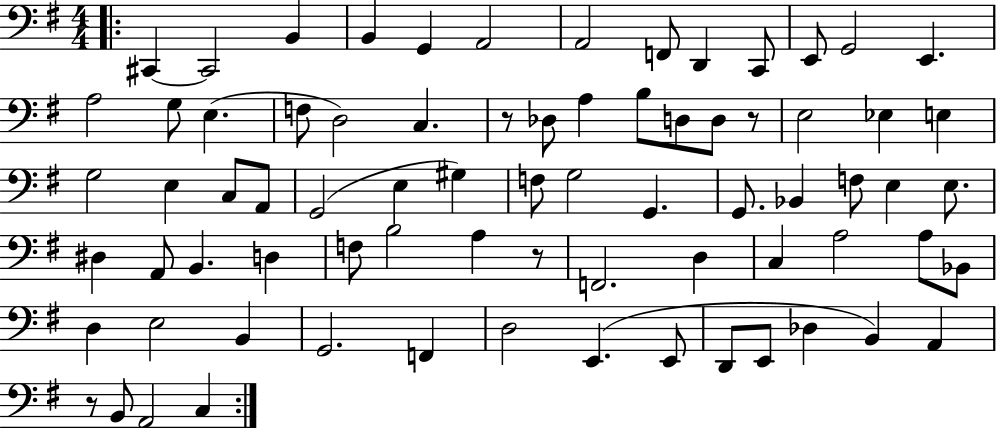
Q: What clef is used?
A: bass